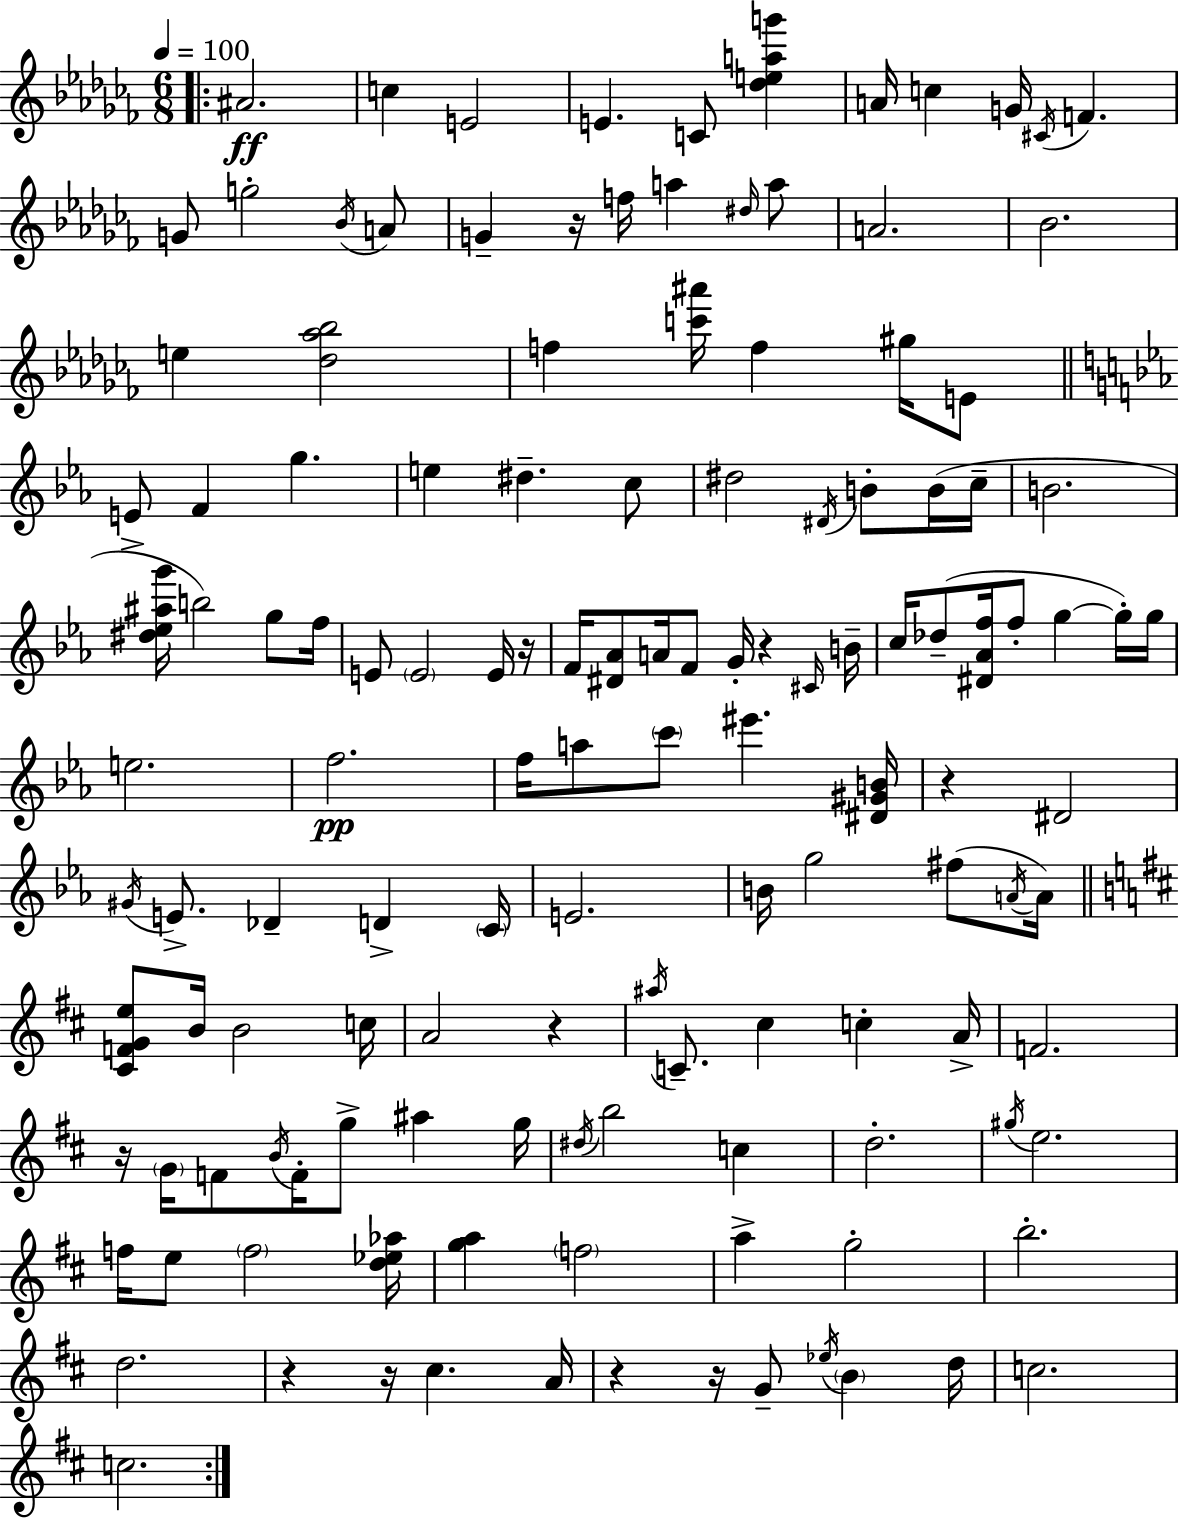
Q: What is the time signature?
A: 6/8